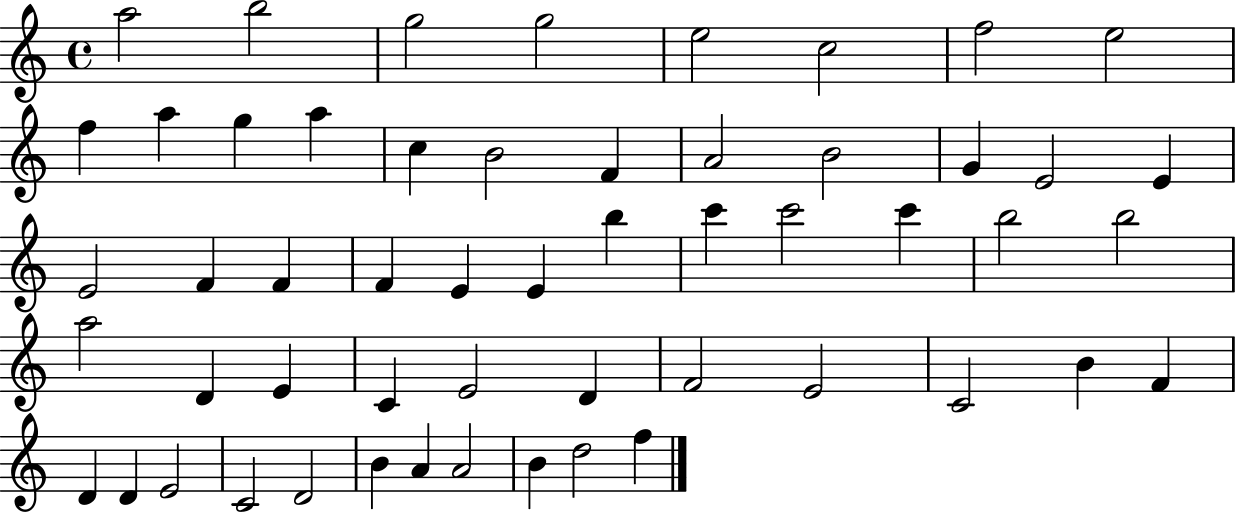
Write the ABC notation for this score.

X:1
T:
M:C
L:1/8
K:C
a4 b4 | g4 g4 | e4 c4 | f4 e4 |
f2 a2 g2 a2 | c2 B4 F2 | A4 B4 | G2 E4 E2 |
E4 F2 F2 | F2 E2 E2 b2 | c'2 c'4 c'2 | b4 b4 |
a4 D2 E2 | C2 E4 D2 | F4 E4 | C4 B2 F2 |
D2 D2 E4 | C4 D4 | B2 A2 A4 | B2 d4 f2 |]